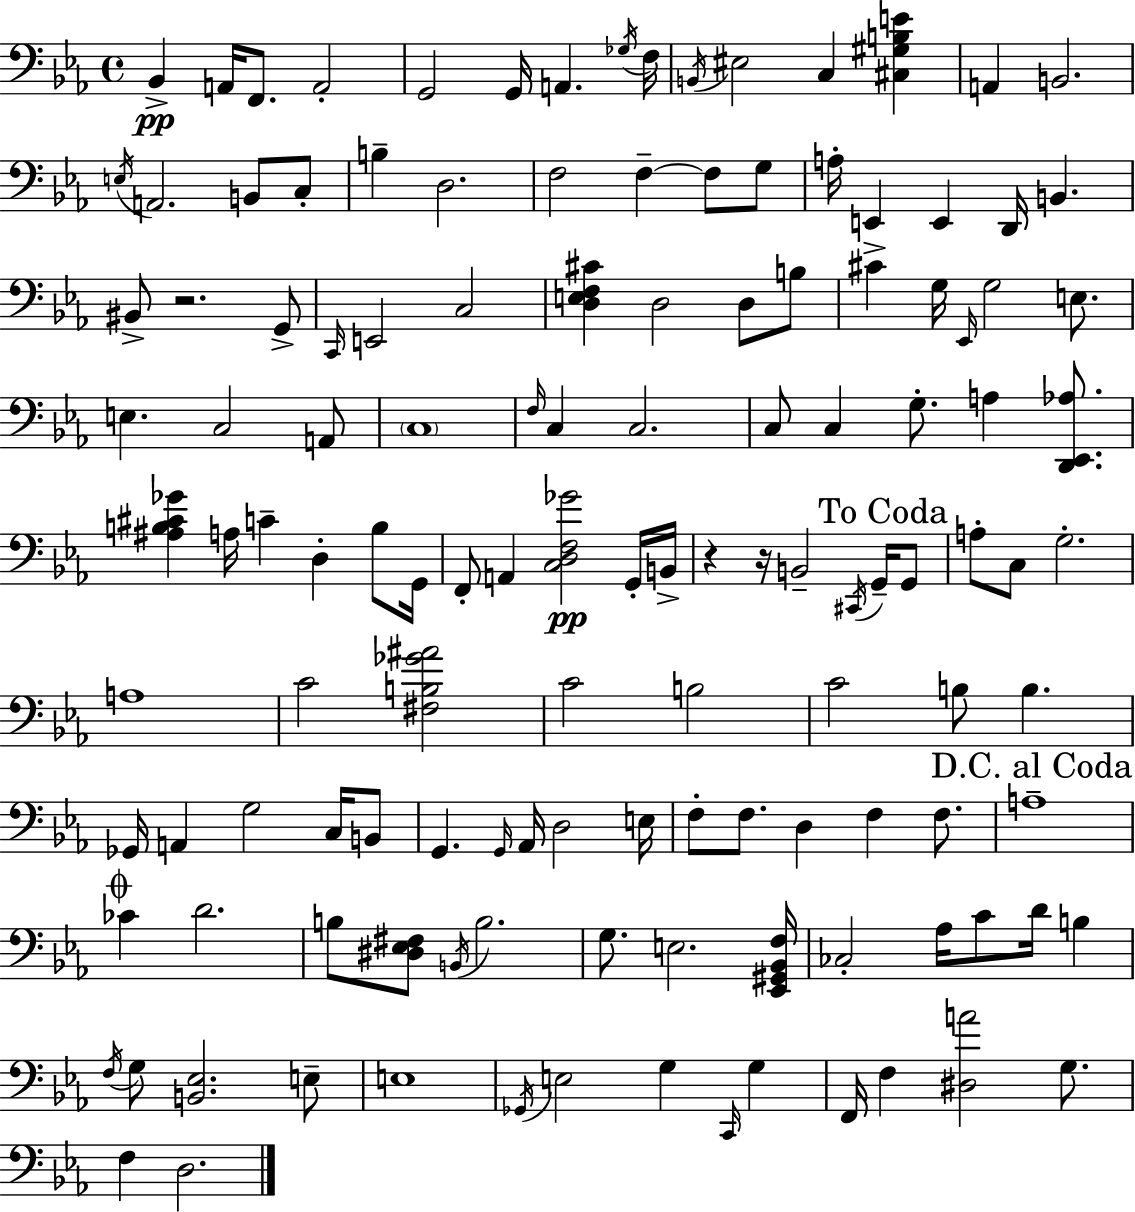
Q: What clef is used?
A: bass